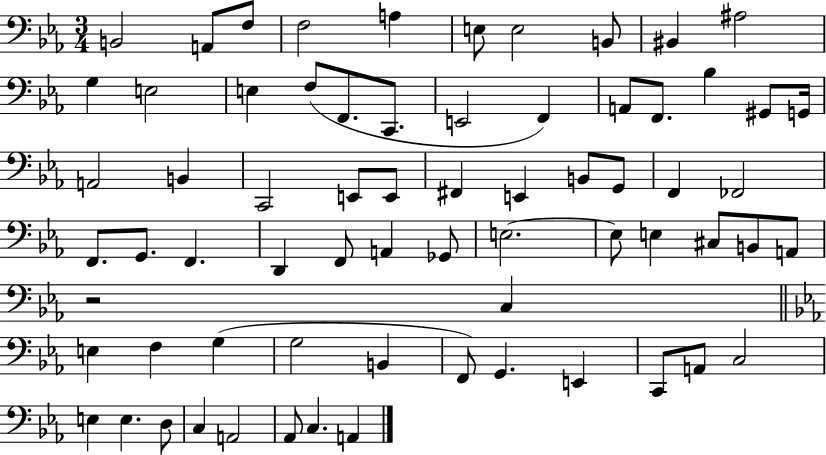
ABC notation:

X:1
T:
M:3/4
L:1/8
K:Eb clef=bass
=B,,4 =A,, F, | F,4 =A,2 | =E, =E,4 =B,, | ^B,,2 ^A,4 |
G,2 =E,4 | =E,2 (F, F,,3/2 C,,3/2 | =E,,4 F,,2) | =A,, F,,3/2 B,2 ^G,, =G,,/2 |
=A,,4 =B,,2 | C,,4 =E,, =E,, | ^F,,2 =E,,2 =B,, G,, | F,,2 _F,,4 |
F,,3/2 G,,3/2 F,,3 | D,,2 F,, =A,,2 _G,, | =E,6- | =E, =E,2 ^C, =B,, =A,, |
z4 C,2 ||
K:Eb clef=bass
=E,2 F,2 (G,2 | G,4 =B,,2 | F,,) G,,3 =E,,2 | C,, =A,, C,4 |
=E,2 =E,3 D, | C,2 =A,,4 | A,, C,3 =A,,2 |]